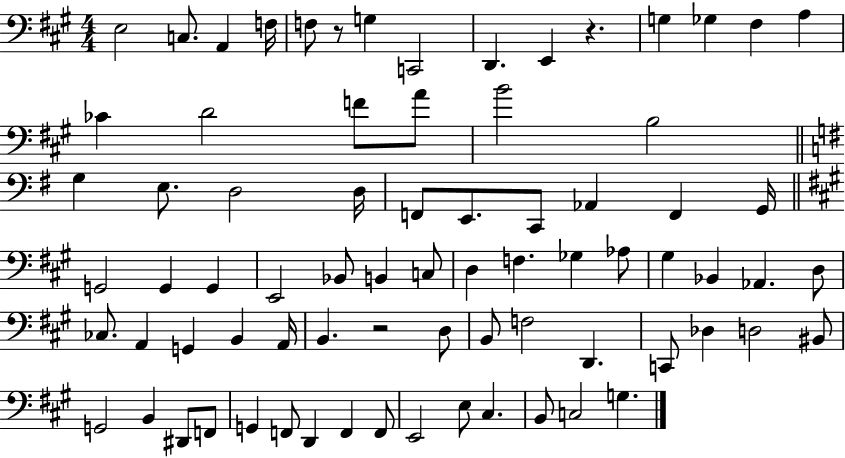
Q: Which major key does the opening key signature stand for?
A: A major